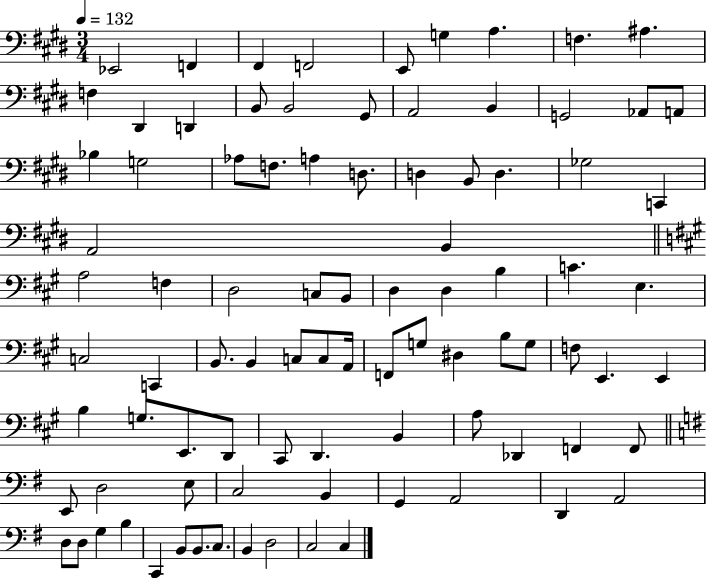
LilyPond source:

{
  \clef bass
  \numericTimeSignature
  \time 3/4
  \key e \major
  \tempo 4 = 132
  ees,2 f,4 | fis,4 f,2 | e,8 g4 a4. | f4. ais4. | \break f4 dis,4 d,4 | b,8 b,2 gis,8 | a,2 b,4 | g,2 aes,8 a,8 | \break bes4 g2 | aes8 f8. a4 d8. | d4 b,8 d4. | ges2 c,4 | \break a,2 b,4 | \bar "||" \break \key a \major a2 f4 | d2 c8 b,8 | d4 d4 b4 | c'4. e4. | \break c2 c,4 | b,8. b,4 c8 c8 a,16 | f,8 g8 dis4 b8 g8 | f8 e,4. e,4 | \break b4 g8. e,8. d,8 | cis,8 d,4. b,4 | a8 des,4 f,4 f,8 | \bar "||" \break \key g \major e,8 d2 e8 | c2 b,4 | g,4 a,2 | d,4 a,2 | \break d8 d8 g4 b4 | c,4 b,8 b,8. c8. | b,4 d2 | c2 c4 | \break \bar "|."
}